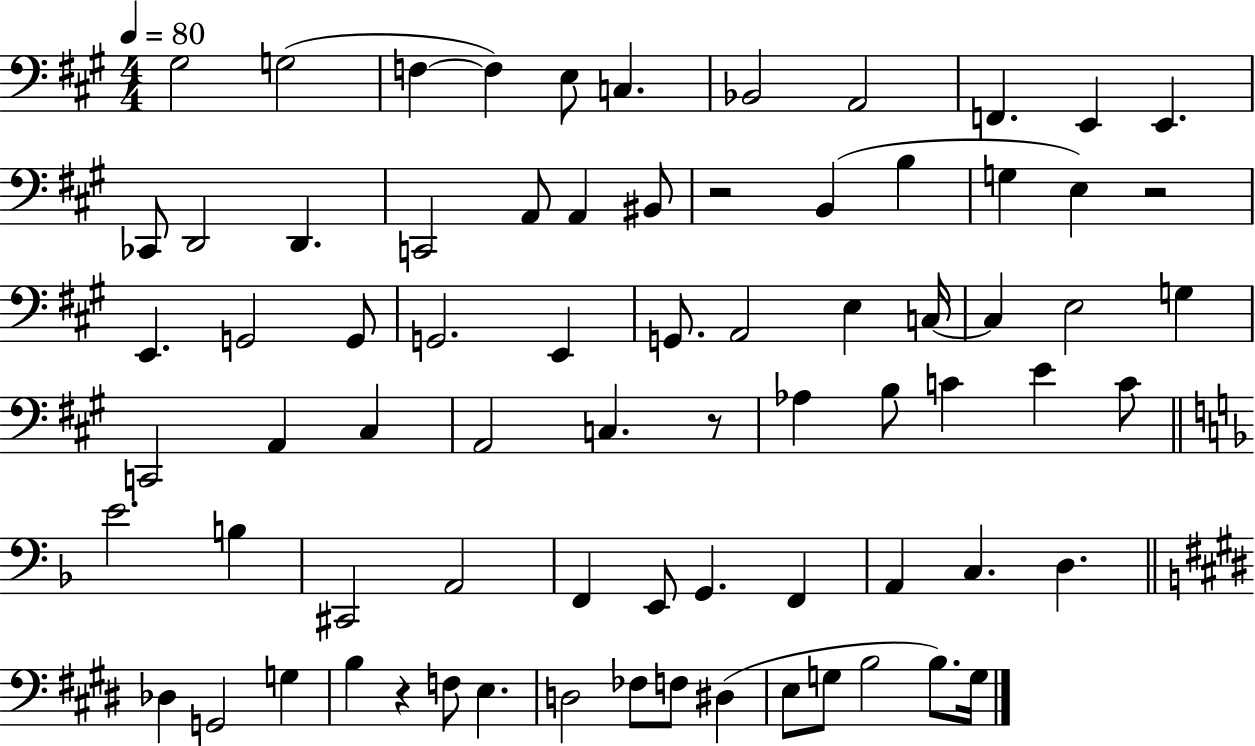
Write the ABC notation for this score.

X:1
T:
M:4/4
L:1/8
Q:1/4=80
K:A clef=bass
G,4 (=G,4 | =F,2- =F,2) E, =C,3 | _B,,4 A,,4 | =F,,3 E,,2 E,,3 |
_C,, D,,4 D,,3 | =C,,4 A,, A,,2 ^B,, | z4 (B,,2 B,2 | =G,2 E,2) z4 |
E,,3 =G,,4 =G,, | =G,,6 E,,2 | =G,,3/2 A,,4 E,2 =C,/2- | =C,2 E,4 =G,2 |
=C,,4 A,,2 ^C,2 | A,,4 =C,3 z | _A,2 B, =C2 E2 =C ||
K:Dm clef=bass
E6 =B,2 | ^C,,4 A,,4 | F,,2 E,, G,,3 F,,2 | A,,2 C,3 D,3 ||
K:E clef=bass
_D,2 =G,,4 =G,2 | B,2 z2 =F, E,3 | =D,4 _F, =F, (^D,2 | E, =G, B,4 B,3/2) =G,/2 |]